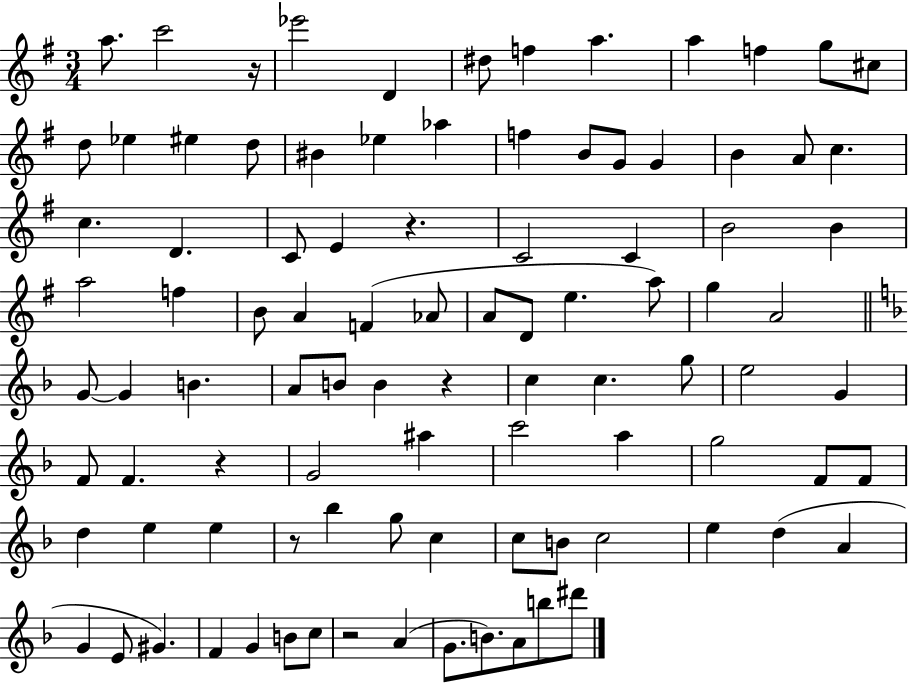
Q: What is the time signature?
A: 3/4